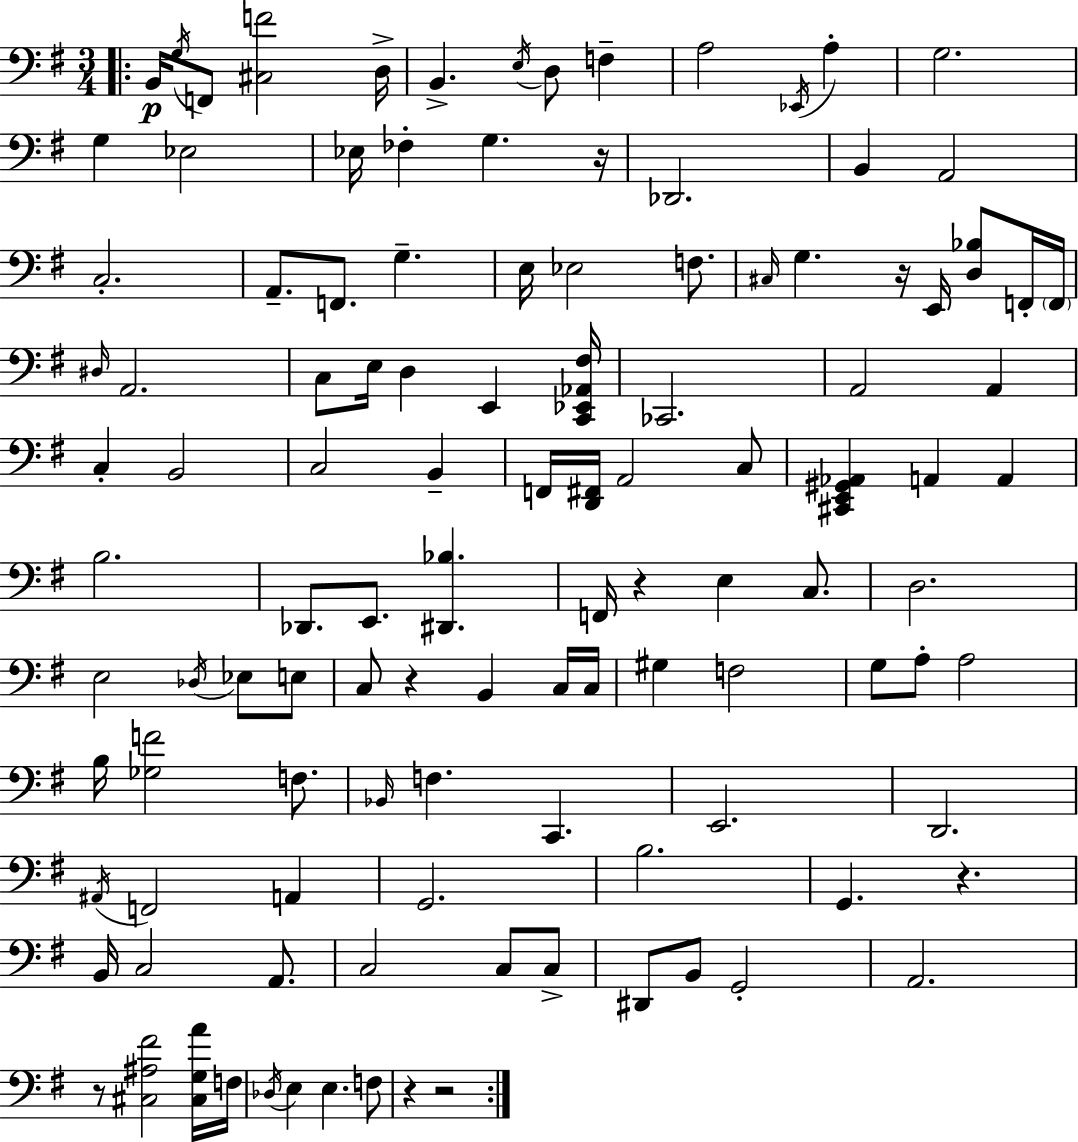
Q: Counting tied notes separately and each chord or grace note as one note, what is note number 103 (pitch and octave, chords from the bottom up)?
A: F3